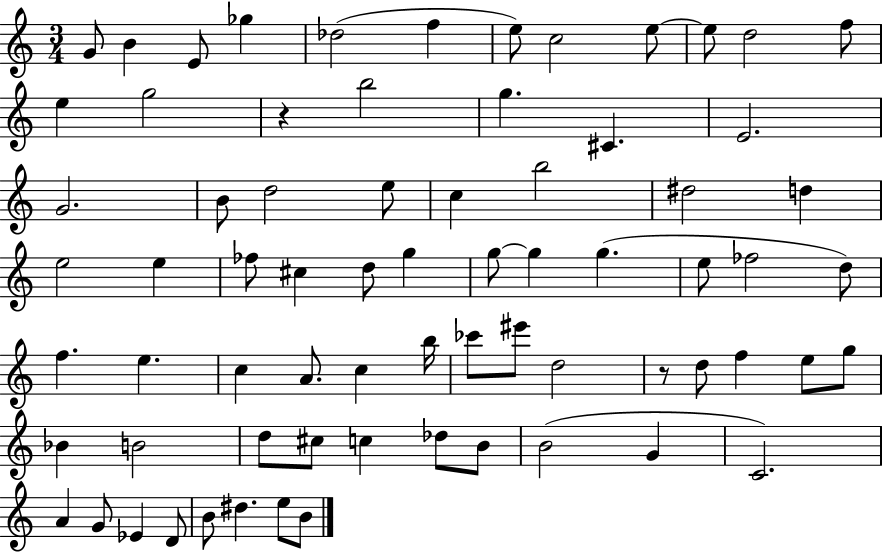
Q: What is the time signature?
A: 3/4